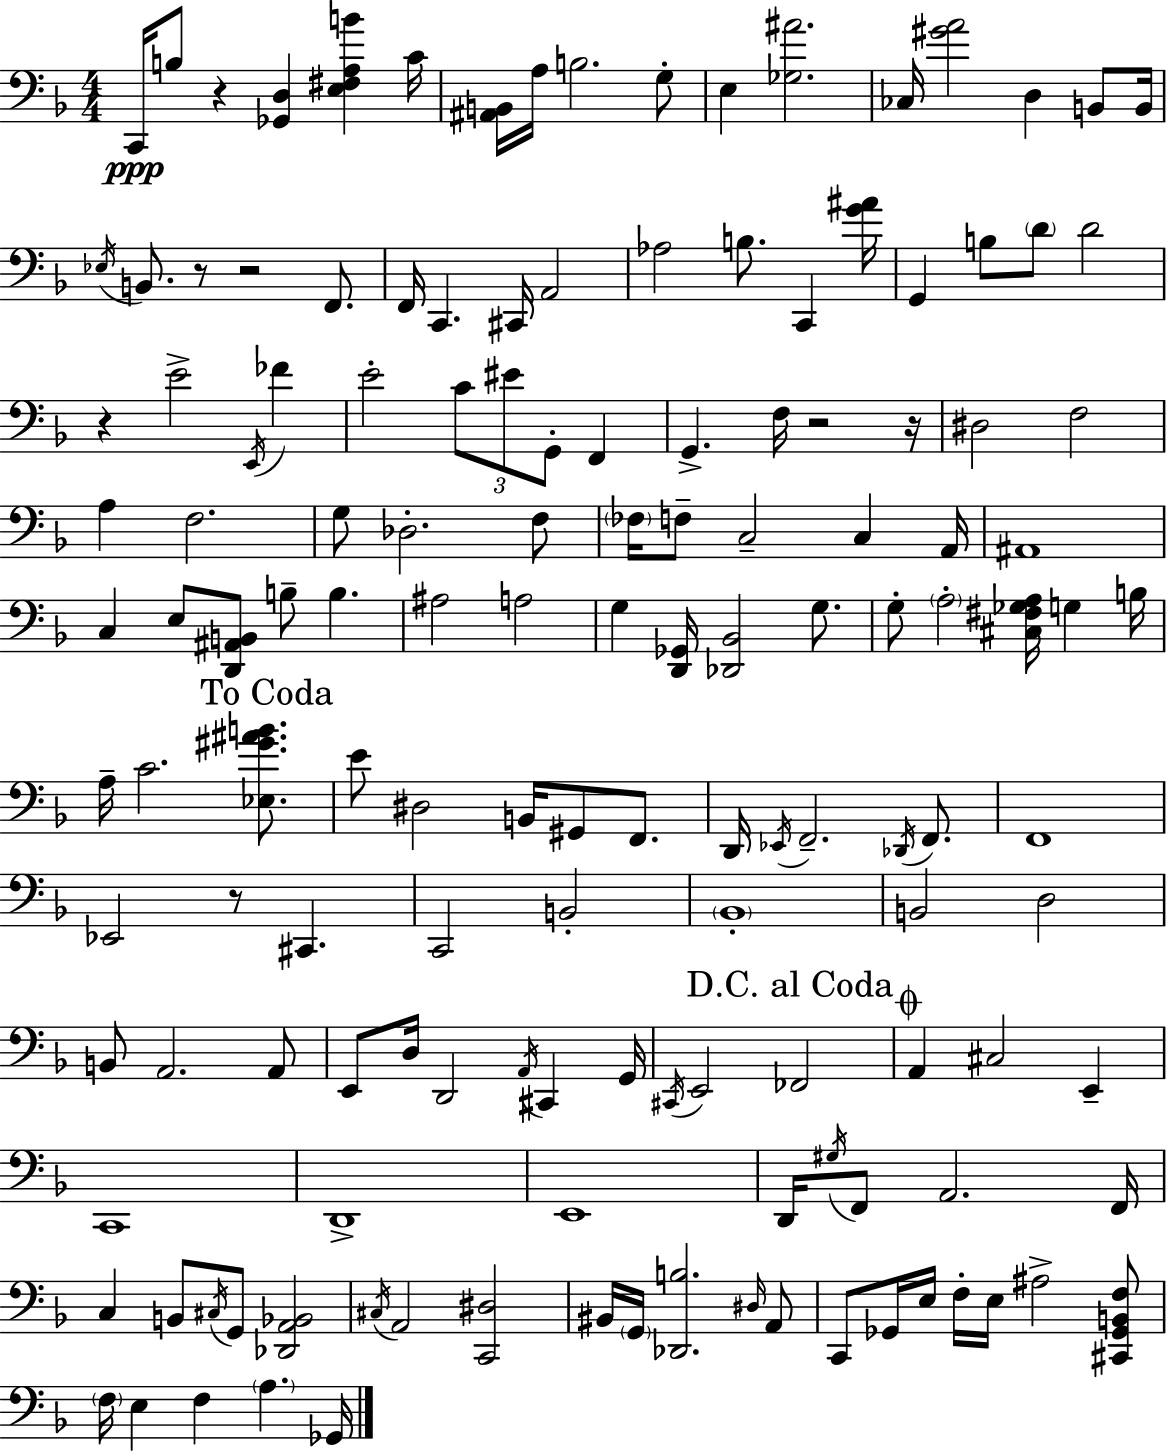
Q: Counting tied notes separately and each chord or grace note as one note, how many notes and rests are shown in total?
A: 146